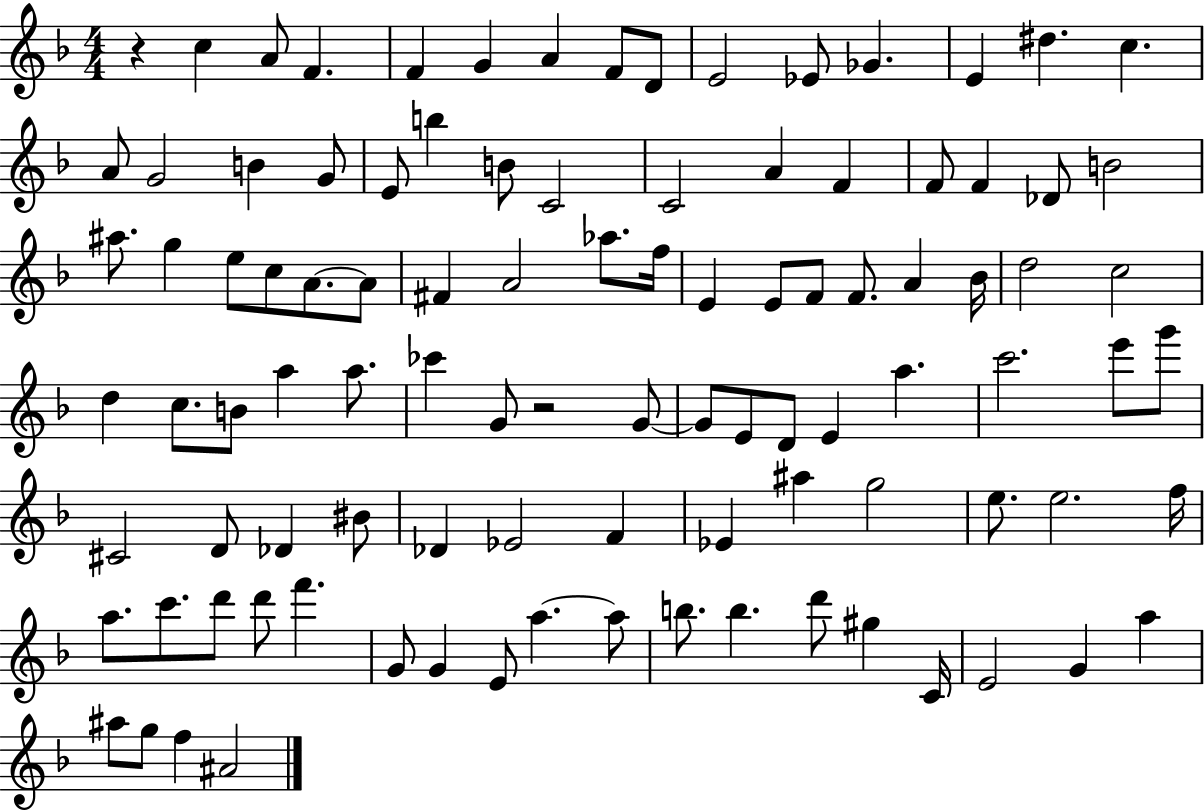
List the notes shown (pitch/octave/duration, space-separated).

R/q C5/q A4/e F4/q. F4/q G4/q A4/q F4/e D4/e E4/h Eb4/e Gb4/q. E4/q D#5/q. C5/q. A4/e G4/h B4/q G4/e E4/e B5/q B4/e C4/h C4/h A4/q F4/q F4/e F4/q Db4/e B4/h A#5/e. G5/q E5/e C5/e A4/e. A4/e F#4/q A4/h Ab5/e. F5/s E4/q E4/e F4/e F4/e. A4/q Bb4/s D5/h C5/h D5/q C5/e. B4/e A5/q A5/e. Cb6/q G4/e R/h G4/e G4/e E4/e D4/e E4/q A5/q. C6/h. E6/e G6/e C#4/h D4/e Db4/q B#4/e Db4/q Eb4/h F4/q Eb4/q A#5/q G5/h E5/e. E5/h. F5/s A5/e. C6/e. D6/e D6/e F6/q. G4/e G4/q E4/e A5/q. A5/e B5/e. B5/q. D6/e G#5/q C4/s E4/h G4/q A5/q A#5/e G5/e F5/q A#4/h